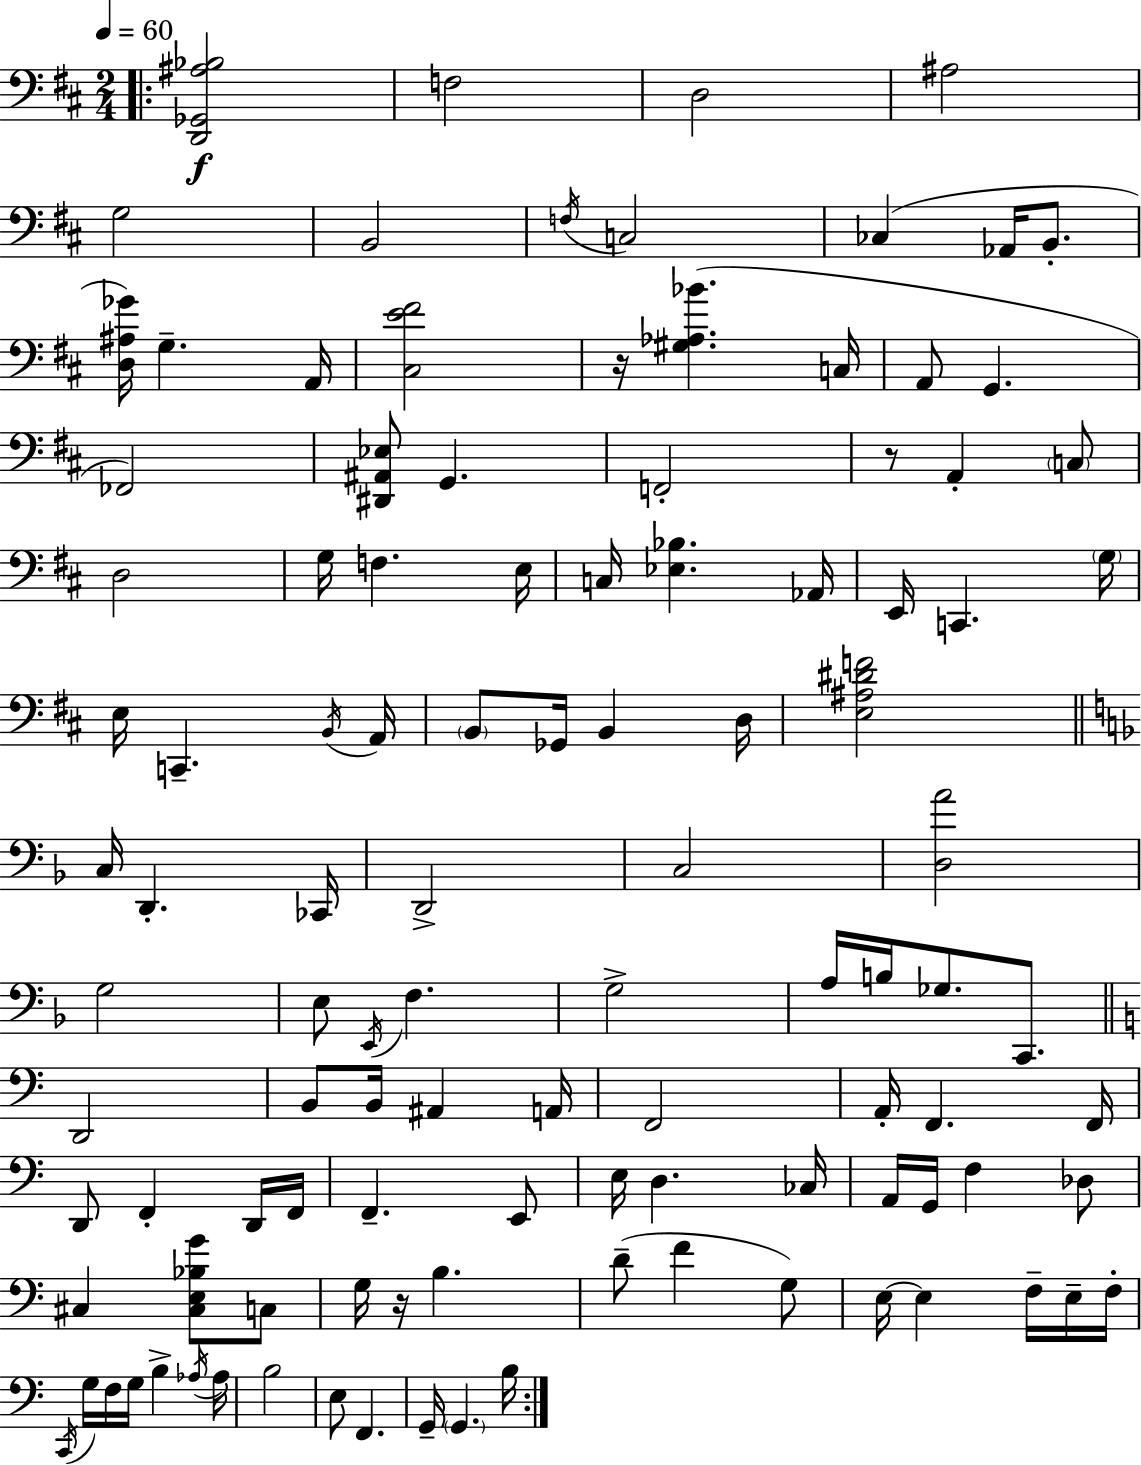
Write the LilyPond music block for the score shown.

{
  \clef bass
  \numericTimeSignature
  \time 2/4
  \key d \major
  \tempo 4 = 60
  \repeat volta 2 { \bar ".|:" <d, ges, ais bes>2\f | f2 | d2 | ais2 | \break g2 | b,2 | \acciaccatura { f16 } c2 | ces4( aes,16 b,8.-. | \break <d ais ges'>16) g4.-- a,16 | <cis e' fis'>2 | r16 <gis aes bes'>4.( c16 | a,8 g,4. | \break fes,2) | <dis, ais, ees>8 g,4. | f,2-. | r8 a,4-. \parenthesize c8 | \break d2 | g16 f4. e16 | c16 <ees bes>4. aes,16 | e,16 c,4. \parenthesize g16 | \break e16 c,4.-- \acciaccatura { b,16 } a,16 | \parenthesize b,8 ges,16 b,4 d16 | <e ais dis' f'>2 | \bar "||" \break \key f \major c16 d,4.-. ces,16 | d,2-> | c2 | <d a'>2 | \break g2 | e8 \acciaccatura { e,16 } f4. | g2-> | a16 b16 ges8. c,8. | \break \bar "||" \break \key c \major d,2 | b,8 b,16 ais,4 a,16 | f,2 | a,16-. f,4. f,16 | \break d,8 f,4-. d,16 f,16 | f,4.-- e,8 | e16 d4. ces16 | a,16 g,16 f4 des8 | \break cis4 <cis e bes g'>8 c8 | g16 r16 b4. | d'8--( f'4 g8) | e16~ e4 f16-- e16-- f16-. | \break \acciaccatura { c,16 } g16 f16 g16 b4-> \acciaccatura { aes16 } aes16 | b2 | e8 f,4. | g,16-- \parenthesize g,4. b16 | \break }
}